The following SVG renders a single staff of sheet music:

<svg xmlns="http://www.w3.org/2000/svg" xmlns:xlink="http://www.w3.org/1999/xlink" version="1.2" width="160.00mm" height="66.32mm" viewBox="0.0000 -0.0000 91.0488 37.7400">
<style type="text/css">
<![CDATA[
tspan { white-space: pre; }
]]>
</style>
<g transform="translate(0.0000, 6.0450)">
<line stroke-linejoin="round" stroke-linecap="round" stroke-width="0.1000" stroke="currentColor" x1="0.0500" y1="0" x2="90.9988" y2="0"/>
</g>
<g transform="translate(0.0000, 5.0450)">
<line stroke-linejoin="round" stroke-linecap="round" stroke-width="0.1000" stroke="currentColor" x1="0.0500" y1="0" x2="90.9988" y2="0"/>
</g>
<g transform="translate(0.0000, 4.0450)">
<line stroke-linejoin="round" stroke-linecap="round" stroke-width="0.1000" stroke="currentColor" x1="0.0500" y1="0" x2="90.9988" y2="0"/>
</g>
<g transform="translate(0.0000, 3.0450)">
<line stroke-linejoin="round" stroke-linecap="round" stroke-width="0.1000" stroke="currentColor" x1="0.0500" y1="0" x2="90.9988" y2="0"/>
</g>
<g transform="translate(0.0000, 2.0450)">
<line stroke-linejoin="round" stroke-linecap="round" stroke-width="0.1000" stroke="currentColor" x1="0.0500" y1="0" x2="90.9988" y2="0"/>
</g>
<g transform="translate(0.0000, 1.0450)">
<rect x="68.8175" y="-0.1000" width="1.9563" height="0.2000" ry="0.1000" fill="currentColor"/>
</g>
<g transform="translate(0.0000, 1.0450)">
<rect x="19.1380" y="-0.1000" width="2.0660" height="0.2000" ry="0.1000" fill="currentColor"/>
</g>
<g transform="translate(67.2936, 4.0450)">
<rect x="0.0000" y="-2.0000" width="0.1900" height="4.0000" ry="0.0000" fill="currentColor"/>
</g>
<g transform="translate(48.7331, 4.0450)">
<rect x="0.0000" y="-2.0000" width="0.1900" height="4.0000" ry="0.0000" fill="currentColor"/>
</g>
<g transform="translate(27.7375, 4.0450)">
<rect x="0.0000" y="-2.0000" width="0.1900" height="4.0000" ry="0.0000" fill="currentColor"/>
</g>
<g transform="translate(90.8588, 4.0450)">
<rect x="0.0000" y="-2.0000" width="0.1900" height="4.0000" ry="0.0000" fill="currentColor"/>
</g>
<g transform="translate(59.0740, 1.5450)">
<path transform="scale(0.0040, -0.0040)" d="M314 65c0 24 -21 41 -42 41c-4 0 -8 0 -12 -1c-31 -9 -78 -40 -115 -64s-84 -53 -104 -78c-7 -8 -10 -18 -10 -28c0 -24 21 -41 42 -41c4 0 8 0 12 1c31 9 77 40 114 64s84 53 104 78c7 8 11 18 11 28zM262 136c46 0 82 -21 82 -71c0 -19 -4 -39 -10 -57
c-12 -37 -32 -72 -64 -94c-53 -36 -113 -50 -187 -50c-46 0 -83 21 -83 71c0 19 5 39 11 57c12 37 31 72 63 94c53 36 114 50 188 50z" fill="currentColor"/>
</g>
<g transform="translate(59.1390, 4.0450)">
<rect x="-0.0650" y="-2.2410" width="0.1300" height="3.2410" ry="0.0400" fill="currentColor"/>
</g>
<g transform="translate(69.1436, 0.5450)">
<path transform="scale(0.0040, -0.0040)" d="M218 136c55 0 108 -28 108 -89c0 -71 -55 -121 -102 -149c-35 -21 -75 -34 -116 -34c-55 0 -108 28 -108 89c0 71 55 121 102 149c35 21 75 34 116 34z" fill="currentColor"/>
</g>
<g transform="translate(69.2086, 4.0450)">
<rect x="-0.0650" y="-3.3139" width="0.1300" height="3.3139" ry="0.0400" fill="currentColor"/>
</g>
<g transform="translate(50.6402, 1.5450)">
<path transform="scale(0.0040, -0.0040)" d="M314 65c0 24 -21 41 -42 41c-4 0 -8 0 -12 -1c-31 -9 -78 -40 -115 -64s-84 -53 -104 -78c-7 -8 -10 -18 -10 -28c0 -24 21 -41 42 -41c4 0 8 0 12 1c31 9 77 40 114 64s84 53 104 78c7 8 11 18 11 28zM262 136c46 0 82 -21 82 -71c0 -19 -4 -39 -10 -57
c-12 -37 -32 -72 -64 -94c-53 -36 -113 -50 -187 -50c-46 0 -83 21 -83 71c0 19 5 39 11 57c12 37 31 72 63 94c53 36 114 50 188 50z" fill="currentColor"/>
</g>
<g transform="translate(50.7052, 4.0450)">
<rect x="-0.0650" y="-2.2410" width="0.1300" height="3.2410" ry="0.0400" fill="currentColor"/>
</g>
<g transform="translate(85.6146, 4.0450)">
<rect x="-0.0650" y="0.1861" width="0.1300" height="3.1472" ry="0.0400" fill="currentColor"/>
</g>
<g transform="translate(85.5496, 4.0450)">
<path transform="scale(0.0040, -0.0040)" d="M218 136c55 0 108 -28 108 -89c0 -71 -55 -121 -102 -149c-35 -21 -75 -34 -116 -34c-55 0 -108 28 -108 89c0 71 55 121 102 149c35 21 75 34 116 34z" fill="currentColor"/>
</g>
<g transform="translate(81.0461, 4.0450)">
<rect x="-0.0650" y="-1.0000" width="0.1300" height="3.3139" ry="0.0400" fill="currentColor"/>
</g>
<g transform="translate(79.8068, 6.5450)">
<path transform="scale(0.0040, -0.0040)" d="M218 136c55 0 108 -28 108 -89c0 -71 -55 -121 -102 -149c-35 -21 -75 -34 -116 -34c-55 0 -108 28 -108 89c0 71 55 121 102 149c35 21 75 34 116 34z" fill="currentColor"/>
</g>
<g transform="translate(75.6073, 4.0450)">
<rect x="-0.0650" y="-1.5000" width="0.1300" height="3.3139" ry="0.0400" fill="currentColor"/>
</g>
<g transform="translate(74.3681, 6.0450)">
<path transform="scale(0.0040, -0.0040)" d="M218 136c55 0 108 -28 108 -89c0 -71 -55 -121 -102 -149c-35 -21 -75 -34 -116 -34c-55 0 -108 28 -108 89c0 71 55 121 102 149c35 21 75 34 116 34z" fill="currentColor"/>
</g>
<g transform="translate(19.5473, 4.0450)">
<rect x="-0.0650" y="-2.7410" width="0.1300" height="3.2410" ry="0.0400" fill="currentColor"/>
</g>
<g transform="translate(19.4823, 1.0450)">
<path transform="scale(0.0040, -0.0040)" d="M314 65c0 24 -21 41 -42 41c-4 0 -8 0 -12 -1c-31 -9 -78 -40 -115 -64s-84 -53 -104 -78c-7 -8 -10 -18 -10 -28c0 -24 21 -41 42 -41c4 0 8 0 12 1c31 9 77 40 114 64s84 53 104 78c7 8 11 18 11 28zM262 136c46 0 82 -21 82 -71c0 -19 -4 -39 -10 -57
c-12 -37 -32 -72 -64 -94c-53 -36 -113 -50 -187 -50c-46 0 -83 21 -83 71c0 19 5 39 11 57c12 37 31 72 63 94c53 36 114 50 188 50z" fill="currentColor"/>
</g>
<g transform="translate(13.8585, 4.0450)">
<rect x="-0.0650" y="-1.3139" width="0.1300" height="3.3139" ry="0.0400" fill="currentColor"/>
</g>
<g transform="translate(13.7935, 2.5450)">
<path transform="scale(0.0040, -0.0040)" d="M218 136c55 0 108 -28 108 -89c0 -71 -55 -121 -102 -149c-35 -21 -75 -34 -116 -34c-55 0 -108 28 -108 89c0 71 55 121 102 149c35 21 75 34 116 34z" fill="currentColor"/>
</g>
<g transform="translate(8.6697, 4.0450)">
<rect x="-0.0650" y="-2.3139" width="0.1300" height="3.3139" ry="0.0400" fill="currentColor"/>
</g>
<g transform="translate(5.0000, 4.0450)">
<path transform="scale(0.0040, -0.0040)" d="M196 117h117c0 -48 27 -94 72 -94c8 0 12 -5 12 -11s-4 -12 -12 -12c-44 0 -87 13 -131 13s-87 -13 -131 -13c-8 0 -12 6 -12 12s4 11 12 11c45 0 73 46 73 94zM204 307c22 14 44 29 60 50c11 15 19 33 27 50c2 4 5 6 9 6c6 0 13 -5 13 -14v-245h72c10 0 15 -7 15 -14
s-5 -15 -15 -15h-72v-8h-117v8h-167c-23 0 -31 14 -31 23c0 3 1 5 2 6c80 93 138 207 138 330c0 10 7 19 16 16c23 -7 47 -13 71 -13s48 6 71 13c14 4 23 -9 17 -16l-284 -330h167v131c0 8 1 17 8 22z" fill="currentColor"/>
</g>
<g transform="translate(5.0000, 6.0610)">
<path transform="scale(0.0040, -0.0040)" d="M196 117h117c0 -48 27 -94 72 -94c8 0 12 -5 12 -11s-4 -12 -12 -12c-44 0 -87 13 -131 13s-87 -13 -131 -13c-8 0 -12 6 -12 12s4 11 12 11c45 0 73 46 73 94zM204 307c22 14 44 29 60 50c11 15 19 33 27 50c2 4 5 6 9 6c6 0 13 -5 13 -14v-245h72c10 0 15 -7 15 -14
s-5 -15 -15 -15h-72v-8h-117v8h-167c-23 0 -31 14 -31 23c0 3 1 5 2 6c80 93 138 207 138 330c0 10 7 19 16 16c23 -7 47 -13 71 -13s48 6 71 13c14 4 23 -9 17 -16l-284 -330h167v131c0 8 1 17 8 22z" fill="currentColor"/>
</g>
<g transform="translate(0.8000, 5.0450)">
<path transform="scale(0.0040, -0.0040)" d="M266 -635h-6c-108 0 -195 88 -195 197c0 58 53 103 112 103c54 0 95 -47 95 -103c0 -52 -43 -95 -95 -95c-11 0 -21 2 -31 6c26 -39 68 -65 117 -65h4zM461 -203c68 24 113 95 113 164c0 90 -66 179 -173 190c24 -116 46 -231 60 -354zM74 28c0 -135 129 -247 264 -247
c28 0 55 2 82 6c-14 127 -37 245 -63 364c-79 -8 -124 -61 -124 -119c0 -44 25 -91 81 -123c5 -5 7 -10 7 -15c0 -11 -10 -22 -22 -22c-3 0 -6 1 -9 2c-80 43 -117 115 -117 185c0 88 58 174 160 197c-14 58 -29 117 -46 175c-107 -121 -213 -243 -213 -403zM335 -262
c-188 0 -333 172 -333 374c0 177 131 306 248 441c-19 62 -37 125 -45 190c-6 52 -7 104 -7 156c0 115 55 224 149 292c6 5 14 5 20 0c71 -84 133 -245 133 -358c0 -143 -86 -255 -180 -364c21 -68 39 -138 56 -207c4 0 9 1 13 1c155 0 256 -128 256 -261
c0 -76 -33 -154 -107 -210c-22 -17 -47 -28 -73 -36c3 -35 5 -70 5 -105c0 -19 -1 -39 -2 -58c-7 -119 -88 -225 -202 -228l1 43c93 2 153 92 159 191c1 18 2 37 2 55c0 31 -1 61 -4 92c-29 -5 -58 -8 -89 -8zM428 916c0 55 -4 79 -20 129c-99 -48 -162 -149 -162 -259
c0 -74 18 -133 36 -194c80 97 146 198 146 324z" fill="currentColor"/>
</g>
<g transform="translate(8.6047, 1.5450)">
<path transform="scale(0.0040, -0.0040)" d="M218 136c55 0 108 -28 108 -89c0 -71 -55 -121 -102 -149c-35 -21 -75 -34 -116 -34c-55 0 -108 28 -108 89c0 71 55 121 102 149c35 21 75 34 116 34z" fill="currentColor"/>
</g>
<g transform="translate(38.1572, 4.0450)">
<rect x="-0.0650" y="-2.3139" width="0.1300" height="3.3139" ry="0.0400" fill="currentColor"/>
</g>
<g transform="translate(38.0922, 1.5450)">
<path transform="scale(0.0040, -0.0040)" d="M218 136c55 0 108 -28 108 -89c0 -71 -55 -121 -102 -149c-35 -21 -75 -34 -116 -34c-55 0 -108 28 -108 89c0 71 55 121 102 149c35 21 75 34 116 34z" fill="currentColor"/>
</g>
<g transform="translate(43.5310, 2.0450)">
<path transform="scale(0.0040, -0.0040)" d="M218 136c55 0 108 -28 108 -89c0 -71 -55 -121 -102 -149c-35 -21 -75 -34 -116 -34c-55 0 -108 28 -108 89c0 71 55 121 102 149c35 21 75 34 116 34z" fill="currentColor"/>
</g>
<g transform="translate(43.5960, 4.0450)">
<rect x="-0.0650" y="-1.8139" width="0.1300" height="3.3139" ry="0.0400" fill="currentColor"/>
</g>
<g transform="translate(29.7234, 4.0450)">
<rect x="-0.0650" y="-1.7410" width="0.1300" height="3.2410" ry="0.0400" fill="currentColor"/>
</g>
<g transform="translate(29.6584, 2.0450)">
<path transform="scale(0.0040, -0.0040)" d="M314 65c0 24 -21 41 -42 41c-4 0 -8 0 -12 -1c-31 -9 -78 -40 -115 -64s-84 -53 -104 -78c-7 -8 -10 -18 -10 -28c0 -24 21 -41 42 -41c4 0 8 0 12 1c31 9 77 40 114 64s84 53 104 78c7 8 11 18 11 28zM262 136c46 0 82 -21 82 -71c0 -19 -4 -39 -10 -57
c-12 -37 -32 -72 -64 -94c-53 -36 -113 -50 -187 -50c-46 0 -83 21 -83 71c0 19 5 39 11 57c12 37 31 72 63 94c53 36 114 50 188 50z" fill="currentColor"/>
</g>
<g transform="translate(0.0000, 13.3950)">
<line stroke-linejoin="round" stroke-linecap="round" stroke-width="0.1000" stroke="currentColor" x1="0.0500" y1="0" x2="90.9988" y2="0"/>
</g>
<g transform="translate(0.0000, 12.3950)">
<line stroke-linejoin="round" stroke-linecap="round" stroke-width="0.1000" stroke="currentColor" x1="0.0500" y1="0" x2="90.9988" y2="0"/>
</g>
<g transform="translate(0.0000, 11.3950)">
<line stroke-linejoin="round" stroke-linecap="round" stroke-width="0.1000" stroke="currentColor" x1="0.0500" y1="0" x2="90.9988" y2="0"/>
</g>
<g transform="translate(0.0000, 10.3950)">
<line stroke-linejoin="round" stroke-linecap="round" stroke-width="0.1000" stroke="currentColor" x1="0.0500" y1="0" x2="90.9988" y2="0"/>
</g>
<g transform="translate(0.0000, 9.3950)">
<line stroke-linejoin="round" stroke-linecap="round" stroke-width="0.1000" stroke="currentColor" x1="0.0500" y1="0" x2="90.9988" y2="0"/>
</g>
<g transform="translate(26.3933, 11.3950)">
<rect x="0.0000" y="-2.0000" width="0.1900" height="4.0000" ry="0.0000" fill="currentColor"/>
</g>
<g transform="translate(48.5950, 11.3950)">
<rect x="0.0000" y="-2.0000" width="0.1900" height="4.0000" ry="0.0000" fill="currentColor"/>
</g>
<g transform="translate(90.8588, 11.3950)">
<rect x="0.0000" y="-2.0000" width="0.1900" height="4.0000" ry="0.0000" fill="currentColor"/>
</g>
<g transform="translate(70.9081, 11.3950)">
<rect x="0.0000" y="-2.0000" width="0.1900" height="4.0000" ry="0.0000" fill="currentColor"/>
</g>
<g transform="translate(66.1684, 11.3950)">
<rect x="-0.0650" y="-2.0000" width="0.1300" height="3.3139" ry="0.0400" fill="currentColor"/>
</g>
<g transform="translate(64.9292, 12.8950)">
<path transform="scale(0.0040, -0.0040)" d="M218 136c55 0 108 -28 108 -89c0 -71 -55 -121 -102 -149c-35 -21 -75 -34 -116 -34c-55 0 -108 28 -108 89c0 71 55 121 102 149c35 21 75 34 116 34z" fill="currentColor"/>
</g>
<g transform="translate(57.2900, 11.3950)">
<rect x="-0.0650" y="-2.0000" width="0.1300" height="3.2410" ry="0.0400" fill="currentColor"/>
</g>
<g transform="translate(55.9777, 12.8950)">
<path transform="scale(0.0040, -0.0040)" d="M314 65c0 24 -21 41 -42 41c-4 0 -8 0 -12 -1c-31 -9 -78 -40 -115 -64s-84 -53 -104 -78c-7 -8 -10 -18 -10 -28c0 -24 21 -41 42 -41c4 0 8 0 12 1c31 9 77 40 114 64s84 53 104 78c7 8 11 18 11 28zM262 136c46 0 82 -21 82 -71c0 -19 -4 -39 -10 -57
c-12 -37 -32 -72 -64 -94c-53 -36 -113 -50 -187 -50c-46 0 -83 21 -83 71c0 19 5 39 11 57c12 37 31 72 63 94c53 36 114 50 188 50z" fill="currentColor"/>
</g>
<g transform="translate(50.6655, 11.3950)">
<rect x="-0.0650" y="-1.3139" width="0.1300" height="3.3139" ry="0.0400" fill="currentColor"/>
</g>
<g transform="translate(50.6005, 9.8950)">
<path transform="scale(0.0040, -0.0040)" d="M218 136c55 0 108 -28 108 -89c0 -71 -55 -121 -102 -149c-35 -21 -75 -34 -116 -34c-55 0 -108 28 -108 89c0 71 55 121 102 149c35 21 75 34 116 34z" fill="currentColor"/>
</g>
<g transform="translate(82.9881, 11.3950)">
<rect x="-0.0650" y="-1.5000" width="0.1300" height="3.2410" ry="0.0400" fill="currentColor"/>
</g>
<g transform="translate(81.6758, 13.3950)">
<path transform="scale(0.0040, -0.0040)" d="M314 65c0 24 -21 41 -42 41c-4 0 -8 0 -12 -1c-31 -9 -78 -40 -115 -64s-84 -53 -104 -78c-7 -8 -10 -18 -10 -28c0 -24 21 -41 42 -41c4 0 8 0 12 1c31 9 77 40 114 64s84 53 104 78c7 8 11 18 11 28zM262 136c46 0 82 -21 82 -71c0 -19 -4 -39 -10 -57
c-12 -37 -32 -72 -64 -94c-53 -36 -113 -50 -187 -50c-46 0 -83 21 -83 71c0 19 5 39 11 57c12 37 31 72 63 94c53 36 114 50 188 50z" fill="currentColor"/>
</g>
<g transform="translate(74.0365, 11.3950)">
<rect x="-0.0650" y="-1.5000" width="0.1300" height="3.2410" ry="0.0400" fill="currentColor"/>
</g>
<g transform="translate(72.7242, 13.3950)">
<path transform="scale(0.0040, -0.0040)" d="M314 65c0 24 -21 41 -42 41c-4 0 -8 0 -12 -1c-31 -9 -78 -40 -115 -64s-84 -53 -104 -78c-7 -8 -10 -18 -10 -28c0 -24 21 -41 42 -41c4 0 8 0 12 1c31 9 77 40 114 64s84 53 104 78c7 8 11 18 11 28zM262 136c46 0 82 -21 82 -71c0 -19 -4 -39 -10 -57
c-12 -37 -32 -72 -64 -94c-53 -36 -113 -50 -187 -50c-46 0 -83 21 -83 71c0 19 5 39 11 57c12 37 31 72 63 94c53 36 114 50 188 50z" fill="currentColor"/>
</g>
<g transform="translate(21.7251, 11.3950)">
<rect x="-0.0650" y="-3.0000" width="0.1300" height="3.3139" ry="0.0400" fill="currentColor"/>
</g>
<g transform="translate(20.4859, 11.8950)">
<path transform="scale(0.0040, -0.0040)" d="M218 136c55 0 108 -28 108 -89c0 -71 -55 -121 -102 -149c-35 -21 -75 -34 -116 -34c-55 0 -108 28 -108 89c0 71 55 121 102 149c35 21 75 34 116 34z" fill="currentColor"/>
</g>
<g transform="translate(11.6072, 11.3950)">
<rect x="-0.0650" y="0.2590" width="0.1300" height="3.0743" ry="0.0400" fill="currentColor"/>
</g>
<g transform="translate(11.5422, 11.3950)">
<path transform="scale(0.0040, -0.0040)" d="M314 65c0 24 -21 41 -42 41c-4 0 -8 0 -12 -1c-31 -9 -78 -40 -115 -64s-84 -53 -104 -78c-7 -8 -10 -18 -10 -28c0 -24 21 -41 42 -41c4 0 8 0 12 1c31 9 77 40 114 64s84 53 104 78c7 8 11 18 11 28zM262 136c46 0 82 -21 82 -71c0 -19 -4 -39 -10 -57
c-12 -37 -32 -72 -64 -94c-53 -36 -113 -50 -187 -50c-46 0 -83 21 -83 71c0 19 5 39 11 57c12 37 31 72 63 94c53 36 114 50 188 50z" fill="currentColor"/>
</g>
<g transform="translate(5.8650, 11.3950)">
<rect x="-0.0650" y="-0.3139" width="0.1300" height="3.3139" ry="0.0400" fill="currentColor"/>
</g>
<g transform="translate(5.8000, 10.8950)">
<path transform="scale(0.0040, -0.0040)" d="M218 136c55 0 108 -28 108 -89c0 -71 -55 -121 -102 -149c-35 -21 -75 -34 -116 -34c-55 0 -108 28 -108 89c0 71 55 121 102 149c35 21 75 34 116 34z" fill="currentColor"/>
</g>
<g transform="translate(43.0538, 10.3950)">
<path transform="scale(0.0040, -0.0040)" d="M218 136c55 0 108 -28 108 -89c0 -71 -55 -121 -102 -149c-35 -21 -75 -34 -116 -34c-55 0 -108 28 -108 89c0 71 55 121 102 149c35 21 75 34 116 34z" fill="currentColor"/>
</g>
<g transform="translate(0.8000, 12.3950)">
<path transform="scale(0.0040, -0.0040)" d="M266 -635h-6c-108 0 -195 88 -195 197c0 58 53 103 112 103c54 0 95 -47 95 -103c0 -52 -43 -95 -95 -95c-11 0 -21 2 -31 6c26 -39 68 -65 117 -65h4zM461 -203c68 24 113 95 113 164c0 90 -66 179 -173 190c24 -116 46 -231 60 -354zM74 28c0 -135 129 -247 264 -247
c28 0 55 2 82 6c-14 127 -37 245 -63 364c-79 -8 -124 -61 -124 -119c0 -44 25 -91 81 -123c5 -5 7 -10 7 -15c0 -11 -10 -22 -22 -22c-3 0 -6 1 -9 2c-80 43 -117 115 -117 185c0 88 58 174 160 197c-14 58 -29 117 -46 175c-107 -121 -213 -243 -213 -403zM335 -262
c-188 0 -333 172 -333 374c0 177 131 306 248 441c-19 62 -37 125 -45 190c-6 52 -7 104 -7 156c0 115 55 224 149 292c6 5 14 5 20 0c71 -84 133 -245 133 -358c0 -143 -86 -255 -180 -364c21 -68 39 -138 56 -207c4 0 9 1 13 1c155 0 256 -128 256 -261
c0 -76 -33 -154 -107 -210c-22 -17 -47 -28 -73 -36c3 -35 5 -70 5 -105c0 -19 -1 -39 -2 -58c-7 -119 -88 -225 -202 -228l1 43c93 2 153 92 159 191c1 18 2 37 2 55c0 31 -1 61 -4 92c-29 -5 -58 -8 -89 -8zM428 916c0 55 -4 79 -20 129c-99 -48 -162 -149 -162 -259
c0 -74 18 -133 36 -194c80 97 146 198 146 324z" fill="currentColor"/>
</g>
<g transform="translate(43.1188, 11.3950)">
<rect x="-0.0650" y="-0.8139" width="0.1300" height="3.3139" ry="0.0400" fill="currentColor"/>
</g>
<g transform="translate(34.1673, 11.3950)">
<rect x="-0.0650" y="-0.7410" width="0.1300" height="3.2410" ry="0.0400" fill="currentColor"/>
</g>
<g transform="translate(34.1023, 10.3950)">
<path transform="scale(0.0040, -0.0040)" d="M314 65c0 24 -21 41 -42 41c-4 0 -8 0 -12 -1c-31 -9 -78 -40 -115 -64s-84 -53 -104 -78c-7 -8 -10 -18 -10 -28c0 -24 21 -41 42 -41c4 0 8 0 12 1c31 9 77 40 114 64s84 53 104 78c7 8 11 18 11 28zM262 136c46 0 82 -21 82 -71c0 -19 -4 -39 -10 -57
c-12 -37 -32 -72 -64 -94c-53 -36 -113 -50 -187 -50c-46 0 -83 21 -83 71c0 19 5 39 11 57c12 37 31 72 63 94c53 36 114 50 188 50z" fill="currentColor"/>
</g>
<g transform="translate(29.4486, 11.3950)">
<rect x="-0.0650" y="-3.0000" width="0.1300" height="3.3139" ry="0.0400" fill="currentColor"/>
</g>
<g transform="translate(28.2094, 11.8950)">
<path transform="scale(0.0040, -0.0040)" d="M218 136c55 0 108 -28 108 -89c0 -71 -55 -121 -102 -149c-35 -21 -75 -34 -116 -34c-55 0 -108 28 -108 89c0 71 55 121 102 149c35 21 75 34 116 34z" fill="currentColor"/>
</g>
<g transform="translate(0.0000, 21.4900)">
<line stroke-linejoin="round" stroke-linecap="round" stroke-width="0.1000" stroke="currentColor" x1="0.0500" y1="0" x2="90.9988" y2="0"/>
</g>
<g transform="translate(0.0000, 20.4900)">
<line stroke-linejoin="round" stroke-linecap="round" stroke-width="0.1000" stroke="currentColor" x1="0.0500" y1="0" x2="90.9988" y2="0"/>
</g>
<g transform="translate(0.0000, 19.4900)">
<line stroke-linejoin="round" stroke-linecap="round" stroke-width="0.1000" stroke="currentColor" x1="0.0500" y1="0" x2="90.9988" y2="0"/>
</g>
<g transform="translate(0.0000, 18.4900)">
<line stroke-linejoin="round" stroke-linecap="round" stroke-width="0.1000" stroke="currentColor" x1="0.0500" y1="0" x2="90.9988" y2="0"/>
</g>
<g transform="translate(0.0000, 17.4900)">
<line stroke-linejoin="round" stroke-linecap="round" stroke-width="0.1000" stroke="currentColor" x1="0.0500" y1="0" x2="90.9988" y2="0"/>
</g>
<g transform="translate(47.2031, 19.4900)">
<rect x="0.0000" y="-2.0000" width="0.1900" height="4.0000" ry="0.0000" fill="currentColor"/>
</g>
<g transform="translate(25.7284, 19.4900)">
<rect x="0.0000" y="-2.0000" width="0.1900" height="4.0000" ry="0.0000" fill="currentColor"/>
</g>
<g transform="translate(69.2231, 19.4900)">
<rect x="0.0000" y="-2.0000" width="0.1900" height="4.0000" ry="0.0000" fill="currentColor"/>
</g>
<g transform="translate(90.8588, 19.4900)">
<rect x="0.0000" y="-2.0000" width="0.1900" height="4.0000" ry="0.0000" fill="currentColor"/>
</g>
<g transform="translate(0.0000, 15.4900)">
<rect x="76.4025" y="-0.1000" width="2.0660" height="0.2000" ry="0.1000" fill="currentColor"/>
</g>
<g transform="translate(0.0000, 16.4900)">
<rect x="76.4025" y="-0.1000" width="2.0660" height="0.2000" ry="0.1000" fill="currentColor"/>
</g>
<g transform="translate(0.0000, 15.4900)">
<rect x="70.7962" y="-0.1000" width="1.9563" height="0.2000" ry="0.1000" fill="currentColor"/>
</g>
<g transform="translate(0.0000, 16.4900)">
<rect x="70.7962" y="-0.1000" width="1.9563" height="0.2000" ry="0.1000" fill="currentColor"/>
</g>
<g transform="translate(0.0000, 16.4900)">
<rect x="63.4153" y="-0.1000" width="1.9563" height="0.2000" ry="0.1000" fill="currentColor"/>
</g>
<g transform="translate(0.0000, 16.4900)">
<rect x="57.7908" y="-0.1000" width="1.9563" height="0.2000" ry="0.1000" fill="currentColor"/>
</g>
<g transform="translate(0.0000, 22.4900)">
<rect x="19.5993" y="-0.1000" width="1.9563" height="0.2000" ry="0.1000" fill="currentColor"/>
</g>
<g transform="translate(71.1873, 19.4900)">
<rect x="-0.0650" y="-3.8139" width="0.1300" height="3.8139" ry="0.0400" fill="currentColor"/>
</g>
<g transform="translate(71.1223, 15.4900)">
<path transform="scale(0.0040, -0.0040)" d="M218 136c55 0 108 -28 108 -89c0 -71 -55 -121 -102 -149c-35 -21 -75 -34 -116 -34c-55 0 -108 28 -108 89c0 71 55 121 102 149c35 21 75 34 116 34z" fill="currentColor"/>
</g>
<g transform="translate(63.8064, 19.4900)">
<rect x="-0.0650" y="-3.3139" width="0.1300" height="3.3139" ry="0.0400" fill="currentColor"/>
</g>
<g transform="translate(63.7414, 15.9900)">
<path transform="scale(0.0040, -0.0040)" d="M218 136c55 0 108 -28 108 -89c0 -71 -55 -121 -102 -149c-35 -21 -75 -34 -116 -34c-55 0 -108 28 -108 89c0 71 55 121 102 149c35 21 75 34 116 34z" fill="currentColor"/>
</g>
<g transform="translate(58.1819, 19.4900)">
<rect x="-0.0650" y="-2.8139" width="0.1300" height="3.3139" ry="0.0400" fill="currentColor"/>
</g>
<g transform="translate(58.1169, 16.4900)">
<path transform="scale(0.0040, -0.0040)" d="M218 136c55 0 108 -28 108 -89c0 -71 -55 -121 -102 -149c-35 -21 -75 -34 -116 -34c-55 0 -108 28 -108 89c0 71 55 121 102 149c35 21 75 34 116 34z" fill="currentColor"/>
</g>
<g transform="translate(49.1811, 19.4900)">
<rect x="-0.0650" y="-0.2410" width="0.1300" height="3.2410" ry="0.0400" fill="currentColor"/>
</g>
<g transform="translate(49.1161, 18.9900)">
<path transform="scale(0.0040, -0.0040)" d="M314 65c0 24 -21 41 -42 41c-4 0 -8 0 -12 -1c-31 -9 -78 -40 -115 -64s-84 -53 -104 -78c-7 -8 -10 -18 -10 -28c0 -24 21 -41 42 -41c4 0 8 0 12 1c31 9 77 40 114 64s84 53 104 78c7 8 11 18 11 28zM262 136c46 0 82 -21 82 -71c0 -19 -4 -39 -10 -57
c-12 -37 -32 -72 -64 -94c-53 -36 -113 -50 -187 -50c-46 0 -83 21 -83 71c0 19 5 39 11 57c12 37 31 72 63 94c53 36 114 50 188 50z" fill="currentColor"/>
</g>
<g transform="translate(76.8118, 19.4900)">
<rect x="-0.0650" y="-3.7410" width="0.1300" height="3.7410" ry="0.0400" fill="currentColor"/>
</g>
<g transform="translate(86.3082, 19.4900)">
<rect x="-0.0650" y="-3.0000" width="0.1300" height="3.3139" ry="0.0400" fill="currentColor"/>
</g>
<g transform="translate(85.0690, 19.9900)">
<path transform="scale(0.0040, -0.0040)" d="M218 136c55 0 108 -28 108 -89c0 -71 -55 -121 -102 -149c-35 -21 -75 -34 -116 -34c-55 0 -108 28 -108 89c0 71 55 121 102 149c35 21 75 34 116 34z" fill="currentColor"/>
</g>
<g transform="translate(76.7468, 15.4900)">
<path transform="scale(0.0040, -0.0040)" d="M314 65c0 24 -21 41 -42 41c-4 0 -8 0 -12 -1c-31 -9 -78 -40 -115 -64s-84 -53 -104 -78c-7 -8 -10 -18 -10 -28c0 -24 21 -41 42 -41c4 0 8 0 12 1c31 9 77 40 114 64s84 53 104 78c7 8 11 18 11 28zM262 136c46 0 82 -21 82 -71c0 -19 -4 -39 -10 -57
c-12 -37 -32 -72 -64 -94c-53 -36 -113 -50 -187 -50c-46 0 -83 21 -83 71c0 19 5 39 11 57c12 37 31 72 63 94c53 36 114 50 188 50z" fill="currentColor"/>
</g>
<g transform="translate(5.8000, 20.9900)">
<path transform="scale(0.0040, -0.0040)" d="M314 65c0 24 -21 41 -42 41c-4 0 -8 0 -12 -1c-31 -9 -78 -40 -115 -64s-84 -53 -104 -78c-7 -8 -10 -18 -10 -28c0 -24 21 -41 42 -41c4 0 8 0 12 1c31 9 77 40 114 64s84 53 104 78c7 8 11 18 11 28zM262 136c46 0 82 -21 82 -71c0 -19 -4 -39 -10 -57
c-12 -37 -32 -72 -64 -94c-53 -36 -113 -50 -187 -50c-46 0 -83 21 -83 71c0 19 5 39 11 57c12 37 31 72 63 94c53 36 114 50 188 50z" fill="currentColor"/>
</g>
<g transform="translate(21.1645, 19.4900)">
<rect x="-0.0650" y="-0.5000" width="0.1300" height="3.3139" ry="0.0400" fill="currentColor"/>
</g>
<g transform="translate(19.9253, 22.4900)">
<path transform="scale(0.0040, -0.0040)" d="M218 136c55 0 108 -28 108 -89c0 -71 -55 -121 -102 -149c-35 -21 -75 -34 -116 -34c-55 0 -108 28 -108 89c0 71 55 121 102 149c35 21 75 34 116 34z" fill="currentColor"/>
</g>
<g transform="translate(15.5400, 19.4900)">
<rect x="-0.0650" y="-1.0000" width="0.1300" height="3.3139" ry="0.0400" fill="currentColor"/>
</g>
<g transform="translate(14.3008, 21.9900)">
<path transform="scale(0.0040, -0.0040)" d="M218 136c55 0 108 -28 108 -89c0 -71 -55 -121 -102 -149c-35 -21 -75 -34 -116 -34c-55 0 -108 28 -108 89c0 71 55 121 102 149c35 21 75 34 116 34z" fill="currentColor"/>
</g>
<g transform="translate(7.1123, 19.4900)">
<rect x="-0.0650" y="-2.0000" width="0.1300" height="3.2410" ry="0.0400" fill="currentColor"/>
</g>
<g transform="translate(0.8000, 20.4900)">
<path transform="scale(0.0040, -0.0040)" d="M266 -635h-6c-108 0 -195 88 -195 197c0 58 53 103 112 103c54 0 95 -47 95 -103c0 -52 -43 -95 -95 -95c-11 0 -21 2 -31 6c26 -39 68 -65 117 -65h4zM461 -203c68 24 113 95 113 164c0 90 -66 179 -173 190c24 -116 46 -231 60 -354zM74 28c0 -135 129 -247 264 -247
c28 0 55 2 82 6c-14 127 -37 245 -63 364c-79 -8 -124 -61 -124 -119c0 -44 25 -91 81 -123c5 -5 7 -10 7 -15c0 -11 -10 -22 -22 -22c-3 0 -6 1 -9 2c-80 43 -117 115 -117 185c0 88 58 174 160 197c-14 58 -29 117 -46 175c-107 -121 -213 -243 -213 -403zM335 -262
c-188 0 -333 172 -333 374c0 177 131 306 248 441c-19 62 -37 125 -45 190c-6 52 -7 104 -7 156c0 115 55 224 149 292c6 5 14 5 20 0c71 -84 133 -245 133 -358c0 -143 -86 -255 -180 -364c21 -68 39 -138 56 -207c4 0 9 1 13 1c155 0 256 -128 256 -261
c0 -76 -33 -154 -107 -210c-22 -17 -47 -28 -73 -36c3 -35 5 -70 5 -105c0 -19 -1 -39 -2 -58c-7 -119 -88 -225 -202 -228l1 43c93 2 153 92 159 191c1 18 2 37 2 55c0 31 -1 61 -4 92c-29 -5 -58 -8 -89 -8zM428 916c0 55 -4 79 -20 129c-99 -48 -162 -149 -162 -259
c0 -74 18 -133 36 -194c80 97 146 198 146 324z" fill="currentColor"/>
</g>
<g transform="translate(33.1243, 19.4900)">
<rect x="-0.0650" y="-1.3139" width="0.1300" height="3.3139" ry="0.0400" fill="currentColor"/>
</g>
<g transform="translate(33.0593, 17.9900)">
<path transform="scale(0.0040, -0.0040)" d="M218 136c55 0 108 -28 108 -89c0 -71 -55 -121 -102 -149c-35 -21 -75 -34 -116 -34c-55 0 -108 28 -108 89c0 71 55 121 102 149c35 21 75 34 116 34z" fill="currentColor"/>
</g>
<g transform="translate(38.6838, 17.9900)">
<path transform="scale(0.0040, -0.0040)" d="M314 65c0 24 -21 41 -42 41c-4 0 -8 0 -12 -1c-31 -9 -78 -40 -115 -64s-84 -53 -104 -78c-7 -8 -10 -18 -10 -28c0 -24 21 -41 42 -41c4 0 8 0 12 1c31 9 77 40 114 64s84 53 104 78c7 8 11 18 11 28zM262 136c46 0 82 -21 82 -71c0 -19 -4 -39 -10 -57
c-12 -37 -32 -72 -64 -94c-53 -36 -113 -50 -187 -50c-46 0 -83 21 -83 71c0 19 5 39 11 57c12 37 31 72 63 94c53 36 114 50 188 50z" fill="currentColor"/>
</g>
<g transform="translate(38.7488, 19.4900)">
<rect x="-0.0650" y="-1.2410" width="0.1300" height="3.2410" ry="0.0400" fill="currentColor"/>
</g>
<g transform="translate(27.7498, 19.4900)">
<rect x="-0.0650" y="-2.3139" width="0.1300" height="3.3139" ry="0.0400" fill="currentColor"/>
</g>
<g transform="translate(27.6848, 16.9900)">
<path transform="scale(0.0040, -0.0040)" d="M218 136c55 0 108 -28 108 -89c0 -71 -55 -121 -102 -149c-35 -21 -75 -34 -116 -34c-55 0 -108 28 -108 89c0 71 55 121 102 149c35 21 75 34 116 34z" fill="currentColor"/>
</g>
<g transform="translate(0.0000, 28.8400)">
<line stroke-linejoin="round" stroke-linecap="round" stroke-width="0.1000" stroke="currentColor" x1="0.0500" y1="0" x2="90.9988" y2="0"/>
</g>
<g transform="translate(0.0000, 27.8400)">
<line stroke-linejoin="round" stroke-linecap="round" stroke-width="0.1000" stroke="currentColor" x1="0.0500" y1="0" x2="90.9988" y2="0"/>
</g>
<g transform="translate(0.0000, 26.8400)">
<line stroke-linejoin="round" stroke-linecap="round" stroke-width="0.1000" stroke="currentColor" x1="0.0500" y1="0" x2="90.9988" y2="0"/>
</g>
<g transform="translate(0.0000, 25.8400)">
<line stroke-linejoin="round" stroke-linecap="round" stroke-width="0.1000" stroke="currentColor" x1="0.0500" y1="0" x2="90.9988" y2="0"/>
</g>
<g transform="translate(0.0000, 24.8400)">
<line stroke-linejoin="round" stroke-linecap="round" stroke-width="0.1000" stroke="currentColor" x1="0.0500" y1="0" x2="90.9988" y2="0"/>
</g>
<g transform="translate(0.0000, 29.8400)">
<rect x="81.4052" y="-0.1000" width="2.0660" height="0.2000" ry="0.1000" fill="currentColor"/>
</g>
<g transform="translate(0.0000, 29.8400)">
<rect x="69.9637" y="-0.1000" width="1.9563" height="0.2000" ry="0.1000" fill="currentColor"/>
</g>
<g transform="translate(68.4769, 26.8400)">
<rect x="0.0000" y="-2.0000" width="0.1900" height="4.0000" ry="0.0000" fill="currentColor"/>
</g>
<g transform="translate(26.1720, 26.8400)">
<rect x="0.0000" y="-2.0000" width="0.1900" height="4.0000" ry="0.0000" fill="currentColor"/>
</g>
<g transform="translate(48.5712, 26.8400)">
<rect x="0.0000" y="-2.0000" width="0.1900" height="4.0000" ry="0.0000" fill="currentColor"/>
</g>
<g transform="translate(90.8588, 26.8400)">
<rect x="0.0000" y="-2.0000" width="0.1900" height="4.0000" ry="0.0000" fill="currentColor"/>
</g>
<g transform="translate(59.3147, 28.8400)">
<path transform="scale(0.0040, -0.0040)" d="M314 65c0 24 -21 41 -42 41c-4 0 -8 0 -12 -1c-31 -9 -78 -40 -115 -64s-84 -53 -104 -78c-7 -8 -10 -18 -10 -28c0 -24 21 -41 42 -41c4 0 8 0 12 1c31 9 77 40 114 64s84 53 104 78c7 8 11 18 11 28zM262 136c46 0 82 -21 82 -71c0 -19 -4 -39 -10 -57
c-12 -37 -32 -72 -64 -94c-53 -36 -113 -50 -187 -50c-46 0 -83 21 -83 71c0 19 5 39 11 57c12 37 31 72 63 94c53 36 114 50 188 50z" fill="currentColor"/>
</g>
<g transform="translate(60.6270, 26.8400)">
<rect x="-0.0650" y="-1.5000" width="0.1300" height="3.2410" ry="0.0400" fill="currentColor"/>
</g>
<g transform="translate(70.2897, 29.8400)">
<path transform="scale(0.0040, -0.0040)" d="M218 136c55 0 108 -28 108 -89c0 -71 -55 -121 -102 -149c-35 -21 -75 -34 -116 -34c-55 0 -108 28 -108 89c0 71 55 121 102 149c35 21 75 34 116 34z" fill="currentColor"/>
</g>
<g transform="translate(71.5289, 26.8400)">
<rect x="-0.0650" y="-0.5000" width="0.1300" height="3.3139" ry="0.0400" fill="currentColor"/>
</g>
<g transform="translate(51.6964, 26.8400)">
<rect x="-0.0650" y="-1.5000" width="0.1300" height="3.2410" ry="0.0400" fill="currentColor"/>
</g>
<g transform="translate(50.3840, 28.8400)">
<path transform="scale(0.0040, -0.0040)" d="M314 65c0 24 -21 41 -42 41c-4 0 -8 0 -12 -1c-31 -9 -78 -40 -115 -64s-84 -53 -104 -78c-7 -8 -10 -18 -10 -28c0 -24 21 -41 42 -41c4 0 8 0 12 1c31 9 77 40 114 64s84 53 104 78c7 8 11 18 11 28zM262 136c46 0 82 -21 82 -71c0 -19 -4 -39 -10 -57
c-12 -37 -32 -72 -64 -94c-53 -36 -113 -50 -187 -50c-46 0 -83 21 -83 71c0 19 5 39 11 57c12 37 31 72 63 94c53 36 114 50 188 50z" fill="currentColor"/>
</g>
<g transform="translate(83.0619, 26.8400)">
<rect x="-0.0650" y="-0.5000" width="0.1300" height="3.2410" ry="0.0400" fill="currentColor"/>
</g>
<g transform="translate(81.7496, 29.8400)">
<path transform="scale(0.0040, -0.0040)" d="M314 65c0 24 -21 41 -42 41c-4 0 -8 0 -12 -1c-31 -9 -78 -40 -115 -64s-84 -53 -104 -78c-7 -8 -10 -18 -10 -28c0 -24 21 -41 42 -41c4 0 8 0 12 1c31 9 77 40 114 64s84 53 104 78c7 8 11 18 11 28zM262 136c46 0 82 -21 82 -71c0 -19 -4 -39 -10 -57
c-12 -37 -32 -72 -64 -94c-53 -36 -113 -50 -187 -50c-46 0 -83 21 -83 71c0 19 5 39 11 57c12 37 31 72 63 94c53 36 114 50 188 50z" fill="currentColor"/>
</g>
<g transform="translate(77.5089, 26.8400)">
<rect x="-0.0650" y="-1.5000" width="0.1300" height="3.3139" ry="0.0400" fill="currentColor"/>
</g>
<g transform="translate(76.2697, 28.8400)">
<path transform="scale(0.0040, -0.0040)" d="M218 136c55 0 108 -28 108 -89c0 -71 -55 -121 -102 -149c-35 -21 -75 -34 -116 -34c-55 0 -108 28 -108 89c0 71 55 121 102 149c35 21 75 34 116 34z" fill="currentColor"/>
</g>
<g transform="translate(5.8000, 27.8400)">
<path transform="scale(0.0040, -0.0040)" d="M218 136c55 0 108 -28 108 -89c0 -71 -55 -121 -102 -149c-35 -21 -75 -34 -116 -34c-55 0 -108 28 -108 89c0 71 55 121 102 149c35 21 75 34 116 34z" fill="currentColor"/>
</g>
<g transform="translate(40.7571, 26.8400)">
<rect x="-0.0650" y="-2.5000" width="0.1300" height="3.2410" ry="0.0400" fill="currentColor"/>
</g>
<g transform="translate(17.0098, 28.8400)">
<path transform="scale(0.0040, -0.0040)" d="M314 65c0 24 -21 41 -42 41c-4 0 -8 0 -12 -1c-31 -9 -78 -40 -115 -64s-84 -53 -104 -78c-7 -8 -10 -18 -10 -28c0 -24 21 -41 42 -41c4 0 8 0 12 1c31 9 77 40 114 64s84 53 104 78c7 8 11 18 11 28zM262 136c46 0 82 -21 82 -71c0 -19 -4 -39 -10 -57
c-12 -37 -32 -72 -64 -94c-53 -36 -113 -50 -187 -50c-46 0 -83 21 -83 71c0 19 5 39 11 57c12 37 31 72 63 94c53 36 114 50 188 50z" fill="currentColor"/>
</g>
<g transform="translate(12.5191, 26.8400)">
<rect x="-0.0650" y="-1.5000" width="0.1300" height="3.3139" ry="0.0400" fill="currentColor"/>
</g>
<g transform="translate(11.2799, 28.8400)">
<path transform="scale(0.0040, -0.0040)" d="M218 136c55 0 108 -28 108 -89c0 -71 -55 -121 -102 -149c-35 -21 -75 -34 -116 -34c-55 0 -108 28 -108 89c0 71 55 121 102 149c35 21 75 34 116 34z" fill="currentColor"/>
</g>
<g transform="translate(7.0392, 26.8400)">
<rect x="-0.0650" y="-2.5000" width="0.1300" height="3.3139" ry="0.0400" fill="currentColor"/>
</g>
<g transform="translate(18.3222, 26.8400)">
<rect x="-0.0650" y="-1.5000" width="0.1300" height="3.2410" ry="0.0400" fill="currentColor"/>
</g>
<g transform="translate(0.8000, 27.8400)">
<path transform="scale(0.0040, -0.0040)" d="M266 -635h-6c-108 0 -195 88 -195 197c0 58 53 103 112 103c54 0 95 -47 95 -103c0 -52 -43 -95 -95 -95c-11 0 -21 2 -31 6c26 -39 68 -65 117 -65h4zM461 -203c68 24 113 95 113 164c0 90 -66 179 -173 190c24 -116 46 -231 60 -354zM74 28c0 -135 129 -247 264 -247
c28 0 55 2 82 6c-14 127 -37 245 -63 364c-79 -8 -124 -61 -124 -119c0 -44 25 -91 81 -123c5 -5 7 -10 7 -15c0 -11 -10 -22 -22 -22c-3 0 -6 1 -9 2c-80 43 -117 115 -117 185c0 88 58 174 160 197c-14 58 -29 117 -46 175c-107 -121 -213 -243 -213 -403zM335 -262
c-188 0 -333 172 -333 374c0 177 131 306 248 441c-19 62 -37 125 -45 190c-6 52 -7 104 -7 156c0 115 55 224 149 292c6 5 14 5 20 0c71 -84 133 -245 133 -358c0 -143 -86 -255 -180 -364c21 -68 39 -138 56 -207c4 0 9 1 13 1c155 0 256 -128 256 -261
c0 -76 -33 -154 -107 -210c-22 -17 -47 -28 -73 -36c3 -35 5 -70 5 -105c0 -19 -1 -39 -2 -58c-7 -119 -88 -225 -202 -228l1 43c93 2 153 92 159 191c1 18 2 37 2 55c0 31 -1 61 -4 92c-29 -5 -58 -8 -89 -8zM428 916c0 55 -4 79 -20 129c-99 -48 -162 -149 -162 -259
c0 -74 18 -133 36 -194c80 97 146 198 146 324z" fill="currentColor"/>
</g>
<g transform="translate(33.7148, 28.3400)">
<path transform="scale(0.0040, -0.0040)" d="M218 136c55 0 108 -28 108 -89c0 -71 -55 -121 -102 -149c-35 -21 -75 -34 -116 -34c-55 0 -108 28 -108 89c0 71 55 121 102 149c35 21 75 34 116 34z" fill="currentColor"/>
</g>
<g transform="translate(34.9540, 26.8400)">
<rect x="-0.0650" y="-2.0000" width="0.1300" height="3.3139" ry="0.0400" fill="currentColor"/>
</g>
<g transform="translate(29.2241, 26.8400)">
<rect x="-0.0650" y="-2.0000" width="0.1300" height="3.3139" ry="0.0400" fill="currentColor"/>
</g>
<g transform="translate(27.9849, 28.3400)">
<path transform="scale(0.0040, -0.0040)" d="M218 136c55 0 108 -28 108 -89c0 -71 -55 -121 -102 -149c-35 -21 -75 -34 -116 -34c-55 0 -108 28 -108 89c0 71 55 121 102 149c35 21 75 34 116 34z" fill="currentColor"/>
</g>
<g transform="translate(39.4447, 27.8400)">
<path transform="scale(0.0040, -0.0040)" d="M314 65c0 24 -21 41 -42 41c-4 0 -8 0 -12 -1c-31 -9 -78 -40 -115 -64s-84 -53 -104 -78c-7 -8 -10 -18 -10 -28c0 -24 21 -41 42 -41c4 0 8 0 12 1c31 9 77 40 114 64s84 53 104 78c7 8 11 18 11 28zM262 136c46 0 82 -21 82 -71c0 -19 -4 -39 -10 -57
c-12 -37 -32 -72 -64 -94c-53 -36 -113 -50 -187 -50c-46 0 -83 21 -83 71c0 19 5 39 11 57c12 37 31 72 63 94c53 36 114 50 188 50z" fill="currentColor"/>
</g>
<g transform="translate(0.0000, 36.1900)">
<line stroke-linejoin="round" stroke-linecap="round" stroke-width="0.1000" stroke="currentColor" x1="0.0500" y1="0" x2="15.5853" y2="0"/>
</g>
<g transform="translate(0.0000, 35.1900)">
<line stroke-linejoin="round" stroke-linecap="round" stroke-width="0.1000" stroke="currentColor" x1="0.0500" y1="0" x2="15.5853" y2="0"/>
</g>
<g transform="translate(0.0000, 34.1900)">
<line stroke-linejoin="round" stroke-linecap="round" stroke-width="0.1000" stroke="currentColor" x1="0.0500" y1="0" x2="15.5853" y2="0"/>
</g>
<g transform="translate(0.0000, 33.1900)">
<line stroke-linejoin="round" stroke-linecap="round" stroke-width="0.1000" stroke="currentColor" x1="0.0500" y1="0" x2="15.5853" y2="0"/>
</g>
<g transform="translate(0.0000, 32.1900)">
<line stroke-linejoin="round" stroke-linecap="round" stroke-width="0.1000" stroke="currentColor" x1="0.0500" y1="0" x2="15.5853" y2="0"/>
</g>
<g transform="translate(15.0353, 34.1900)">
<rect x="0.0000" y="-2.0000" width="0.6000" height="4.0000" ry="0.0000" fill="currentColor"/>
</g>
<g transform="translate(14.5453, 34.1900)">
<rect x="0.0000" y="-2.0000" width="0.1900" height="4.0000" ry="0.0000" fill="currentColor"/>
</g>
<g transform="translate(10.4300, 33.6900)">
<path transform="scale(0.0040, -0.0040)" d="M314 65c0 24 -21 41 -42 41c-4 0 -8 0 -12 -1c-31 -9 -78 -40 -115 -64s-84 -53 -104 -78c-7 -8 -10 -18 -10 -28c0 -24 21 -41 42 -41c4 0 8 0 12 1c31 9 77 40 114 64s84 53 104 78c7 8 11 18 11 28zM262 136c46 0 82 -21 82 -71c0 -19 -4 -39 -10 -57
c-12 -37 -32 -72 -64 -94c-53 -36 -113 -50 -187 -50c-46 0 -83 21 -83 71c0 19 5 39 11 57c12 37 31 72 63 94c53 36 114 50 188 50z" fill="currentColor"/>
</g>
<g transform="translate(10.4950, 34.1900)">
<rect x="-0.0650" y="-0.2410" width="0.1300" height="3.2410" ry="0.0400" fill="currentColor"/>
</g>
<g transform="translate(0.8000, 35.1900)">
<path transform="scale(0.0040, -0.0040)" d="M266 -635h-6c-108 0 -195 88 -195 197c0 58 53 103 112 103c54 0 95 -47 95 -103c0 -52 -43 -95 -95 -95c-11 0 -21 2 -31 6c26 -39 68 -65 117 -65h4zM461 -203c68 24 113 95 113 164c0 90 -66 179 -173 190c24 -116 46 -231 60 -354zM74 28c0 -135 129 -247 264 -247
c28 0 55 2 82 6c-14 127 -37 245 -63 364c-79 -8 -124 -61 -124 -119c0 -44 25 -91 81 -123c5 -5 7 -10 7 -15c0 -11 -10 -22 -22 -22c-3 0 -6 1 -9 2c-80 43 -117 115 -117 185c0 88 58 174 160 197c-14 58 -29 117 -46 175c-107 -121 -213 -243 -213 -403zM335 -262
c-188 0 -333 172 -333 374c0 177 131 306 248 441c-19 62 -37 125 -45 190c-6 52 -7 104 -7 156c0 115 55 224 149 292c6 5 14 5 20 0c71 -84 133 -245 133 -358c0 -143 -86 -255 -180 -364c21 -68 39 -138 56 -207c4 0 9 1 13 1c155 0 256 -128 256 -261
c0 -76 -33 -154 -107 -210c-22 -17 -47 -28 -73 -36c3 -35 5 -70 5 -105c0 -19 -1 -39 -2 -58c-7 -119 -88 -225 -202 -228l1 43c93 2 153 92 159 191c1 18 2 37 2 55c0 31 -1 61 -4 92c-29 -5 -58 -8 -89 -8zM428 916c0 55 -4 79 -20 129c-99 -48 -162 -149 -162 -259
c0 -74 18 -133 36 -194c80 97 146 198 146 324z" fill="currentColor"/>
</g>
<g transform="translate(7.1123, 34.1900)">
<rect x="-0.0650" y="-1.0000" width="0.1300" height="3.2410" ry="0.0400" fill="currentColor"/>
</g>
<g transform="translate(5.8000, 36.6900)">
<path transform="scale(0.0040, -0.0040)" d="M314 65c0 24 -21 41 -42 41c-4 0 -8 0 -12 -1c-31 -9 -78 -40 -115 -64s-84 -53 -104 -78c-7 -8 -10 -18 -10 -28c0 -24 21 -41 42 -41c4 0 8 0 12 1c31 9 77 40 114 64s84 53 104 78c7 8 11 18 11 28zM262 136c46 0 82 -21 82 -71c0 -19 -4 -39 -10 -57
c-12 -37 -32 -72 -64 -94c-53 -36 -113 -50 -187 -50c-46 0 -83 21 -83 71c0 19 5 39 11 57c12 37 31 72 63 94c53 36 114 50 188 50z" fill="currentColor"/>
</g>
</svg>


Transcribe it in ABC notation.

X:1
T:
M:4/4
L:1/8
K:C
g2 e2 a4 | f4 g2 f2 | g4 g4 | b2 E2 D2 B2 |
c2 B4 A2 | A2 d4 d2 | e2 F4 F2 | E4 E4 |
F4 D2 C2 | g2 e2 e4 | c4 a2 b2 | c'2 c'4 A2 |
G2 E2 E4 | F2 F2 G4 | E4 E4 | C2 E2 C4 |
D4 c4 |]